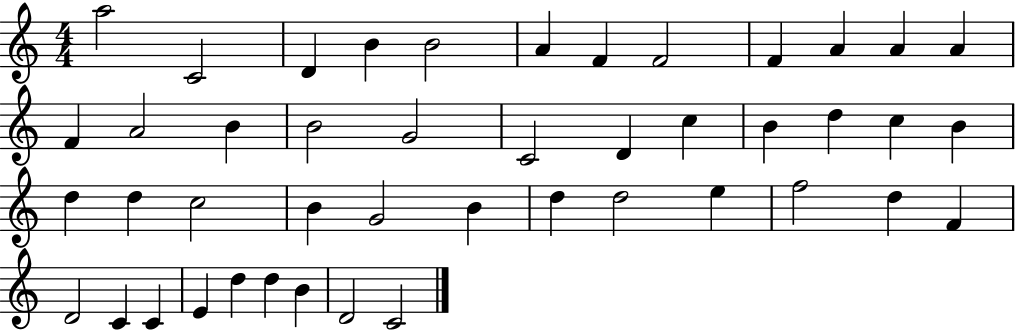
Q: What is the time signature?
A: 4/4